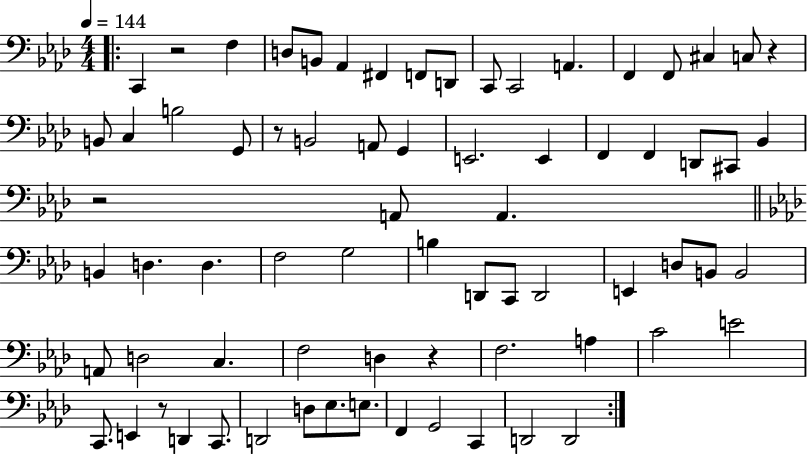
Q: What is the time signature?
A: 4/4